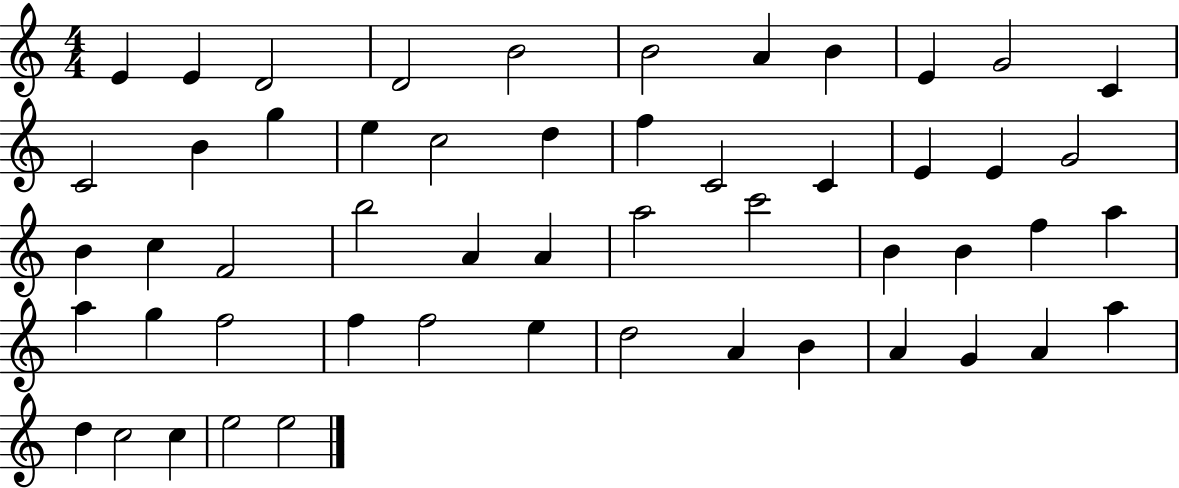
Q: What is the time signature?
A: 4/4